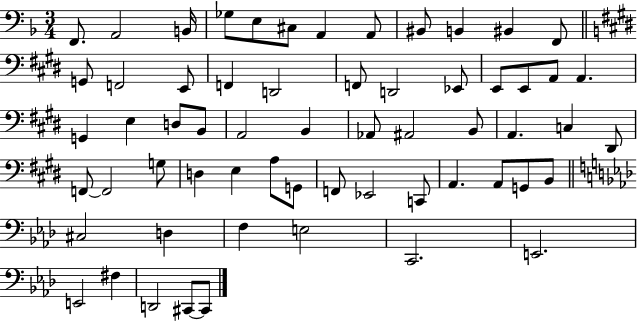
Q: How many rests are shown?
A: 0